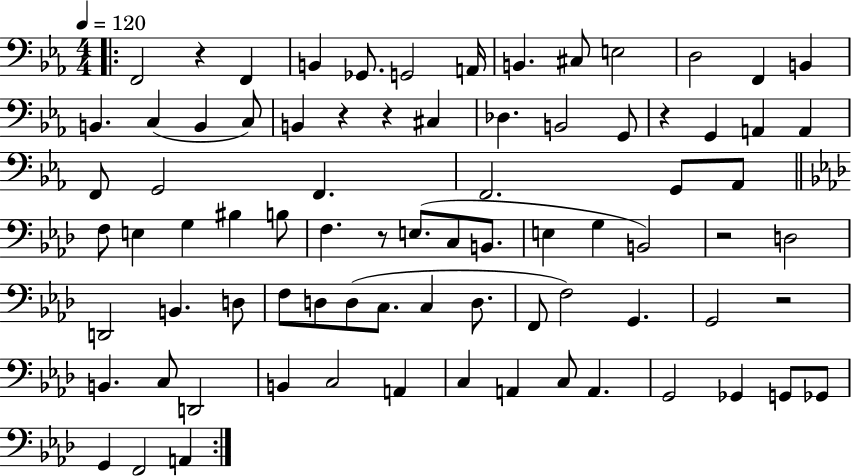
F2/h R/q F2/q B2/q Gb2/e. G2/h A2/s B2/q. C#3/e E3/h D3/h F2/q B2/q B2/q. C3/q B2/q C3/e B2/q R/q R/q C#3/q Db3/q. B2/h G2/e R/q G2/q A2/q A2/q F2/e G2/h F2/q. F2/h. G2/e Ab2/e F3/e E3/q G3/q B#3/q B3/e F3/q. R/e E3/e. C3/e B2/e. E3/q G3/q B2/h R/h D3/h D2/h B2/q. D3/e F3/e D3/e D3/e C3/e. C3/q D3/e. F2/e F3/h G2/q. G2/h R/h B2/q. C3/e D2/h B2/q C3/h A2/q C3/q A2/q C3/e A2/q. G2/h Gb2/q G2/e Gb2/e G2/q F2/h A2/q